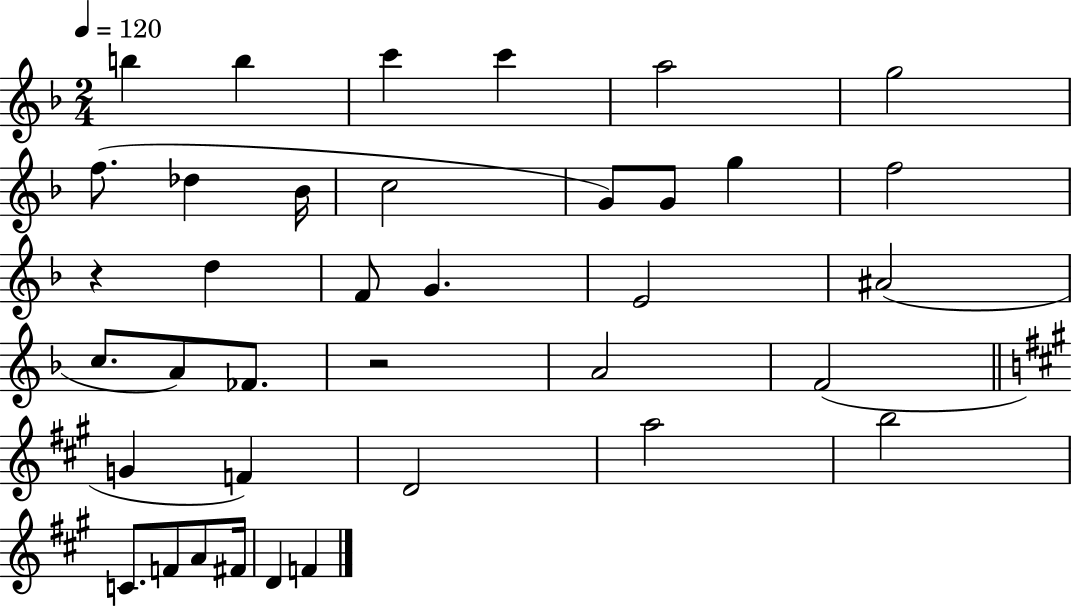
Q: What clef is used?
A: treble